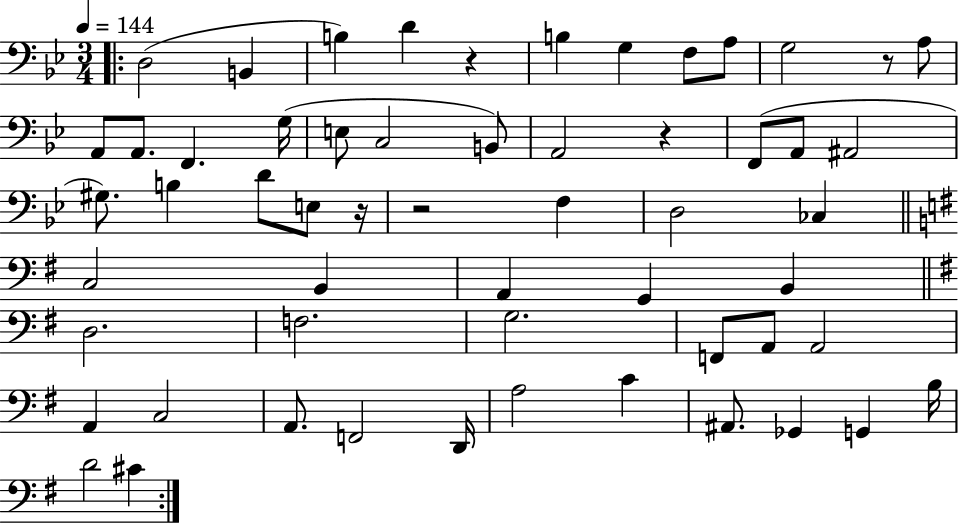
D3/h B2/q B3/q D4/q R/q B3/q G3/q F3/e A3/e G3/h R/e A3/e A2/e A2/e. F2/q. G3/s E3/e C3/h B2/e A2/h R/q F2/e A2/e A#2/h G#3/e. B3/q D4/e E3/e R/s R/h F3/q D3/h Cb3/q C3/h B2/q A2/q G2/q B2/q D3/h. F3/h. G3/h. F2/e A2/e A2/h A2/q C3/h A2/e. F2/h D2/s A3/h C4/q A#2/e. Gb2/q G2/q B3/s D4/h C#4/q